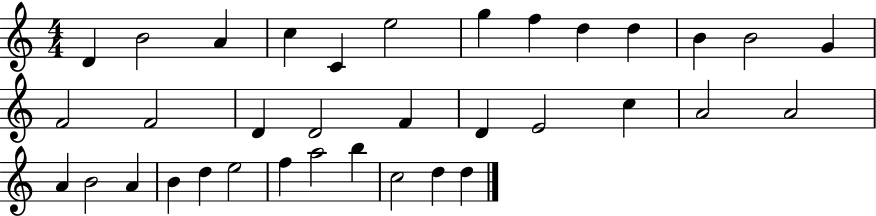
D4/q B4/h A4/q C5/q C4/q E5/h G5/q F5/q D5/q D5/q B4/q B4/h G4/q F4/h F4/h D4/q D4/h F4/q D4/q E4/h C5/q A4/h A4/h A4/q B4/h A4/q B4/q D5/q E5/h F5/q A5/h B5/q C5/h D5/q D5/q